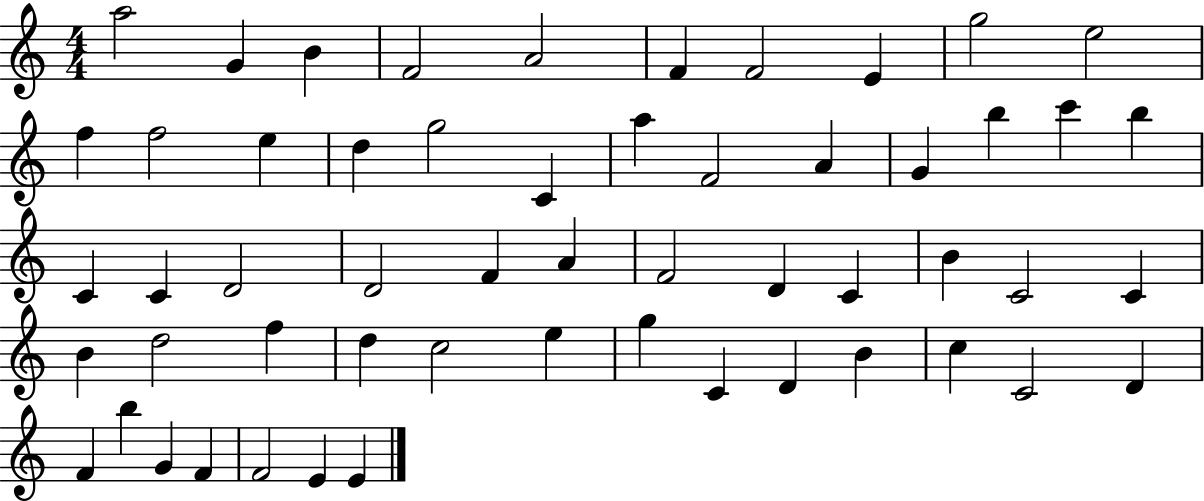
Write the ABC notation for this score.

X:1
T:
M:4/4
L:1/8
K:C
a4 G2 B2 | F4 A4 | F2 F4 E2 | g4 e4 |
f2 f4 e2 | d2 g4 C2 | a2 F4 A2 | G2 b2 c'2 b2 |
C2 C2 D4 | D4 F2 A2 | F4 D2 C2 | B2 C4 C2 |
B2 d4 f2 | d2 c4 e2 | g2 C2 D2 B2 | c2 C4 D2 |
F2 b2 G2 F2 | F4 E2 E2 |]